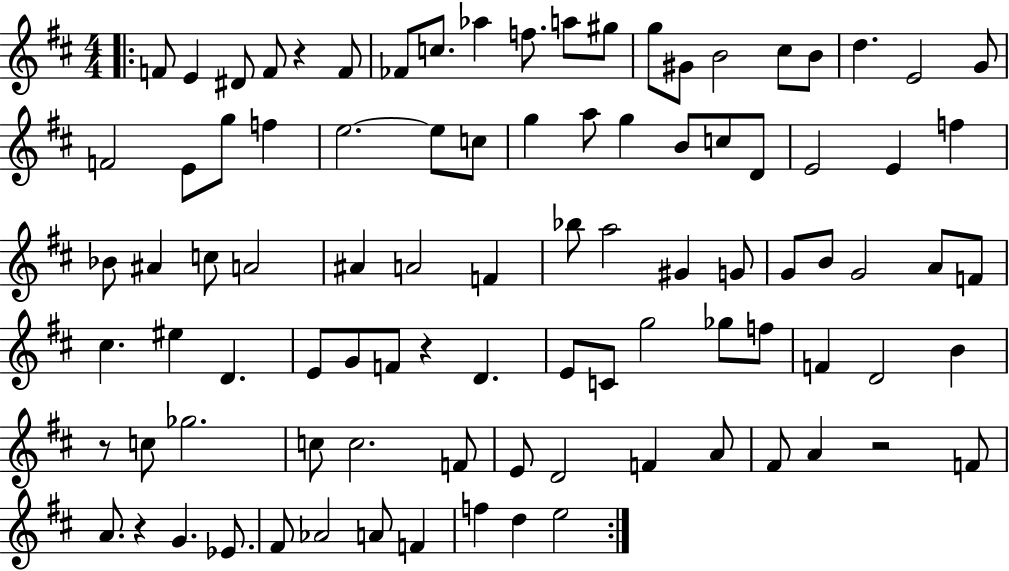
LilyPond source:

{
  \clef treble
  \numericTimeSignature
  \time 4/4
  \key d \major
  \repeat volta 2 { \bar ".|:" f'8 e'4 dis'8 f'8 r4 f'8 | fes'8 c''8. aes''4 f''8. a''8 gis''8 | g''8 gis'8 b'2 cis''8 b'8 | d''4. e'2 g'8 | \break f'2 e'8 g''8 f''4 | e''2.~ e''8 c''8 | g''4 a''8 g''4 b'8 c''8 d'8 | e'2 e'4 f''4 | \break bes'8 ais'4 c''8 a'2 | ais'4 a'2 f'4 | bes''8 a''2 gis'4 g'8 | g'8 b'8 g'2 a'8 f'8 | \break cis''4. eis''4 d'4. | e'8 g'8 f'8 r4 d'4. | e'8 c'8 g''2 ges''8 f''8 | f'4 d'2 b'4 | \break r8 c''8 ges''2. | c''8 c''2. f'8 | e'8 d'2 f'4 a'8 | fis'8 a'4 r2 f'8 | \break a'8. r4 g'4. ees'8. | fis'8 aes'2 a'8 f'4 | f''4 d''4 e''2 | }
}